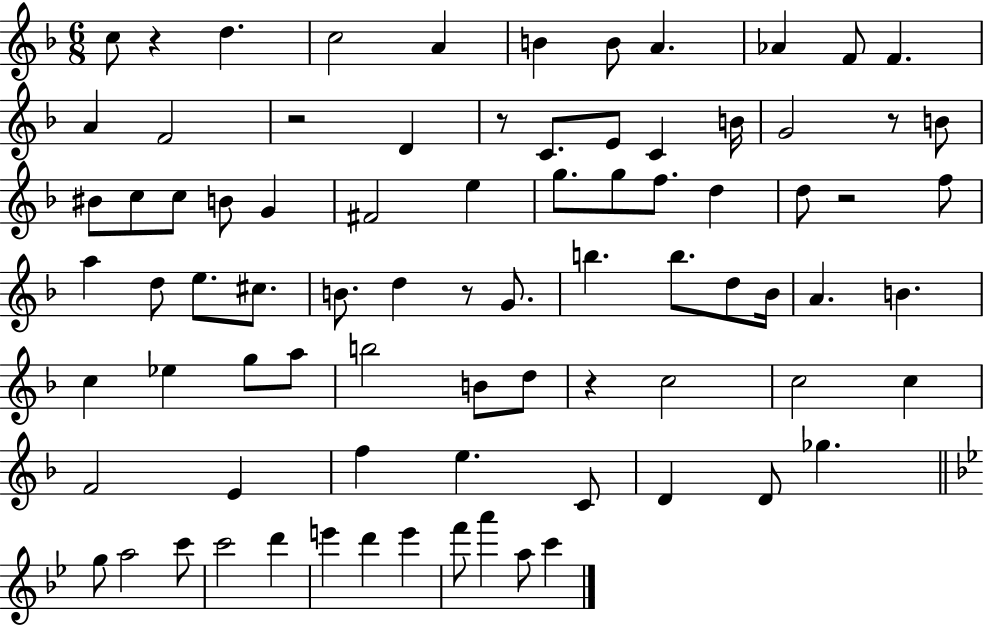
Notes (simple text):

C5/e R/q D5/q. C5/h A4/q B4/q B4/e A4/q. Ab4/q F4/e F4/q. A4/q F4/h R/h D4/q R/e C4/e. E4/e C4/q B4/s G4/h R/e B4/e B#4/e C5/e C5/e B4/e G4/q F#4/h E5/q G5/e. G5/e F5/e. D5/q D5/e R/h F5/e A5/q D5/e E5/e. C#5/e. B4/e. D5/q R/e G4/e. B5/q. B5/e. D5/e Bb4/s A4/q. B4/q. C5/q Eb5/q G5/e A5/e B5/h B4/e D5/e R/q C5/h C5/h C5/q F4/h E4/q F5/q E5/q. C4/e D4/q D4/e Gb5/q. G5/e A5/h C6/e C6/h D6/q E6/q D6/q E6/q F6/e A6/q A5/e C6/q